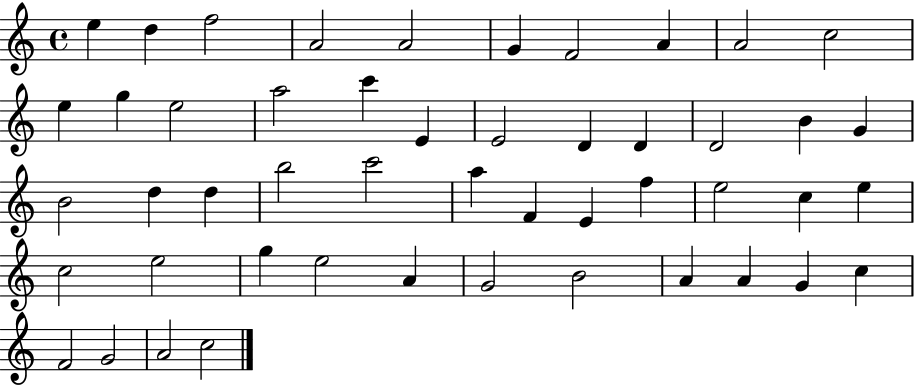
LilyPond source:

{
  \clef treble
  \time 4/4
  \defaultTimeSignature
  \key c \major
  e''4 d''4 f''2 | a'2 a'2 | g'4 f'2 a'4 | a'2 c''2 | \break e''4 g''4 e''2 | a''2 c'''4 e'4 | e'2 d'4 d'4 | d'2 b'4 g'4 | \break b'2 d''4 d''4 | b''2 c'''2 | a''4 f'4 e'4 f''4 | e''2 c''4 e''4 | \break c''2 e''2 | g''4 e''2 a'4 | g'2 b'2 | a'4 a'4 g'4 c''4 | \break f'2 g'2 | a'2 c''2 | \bar "|."
}